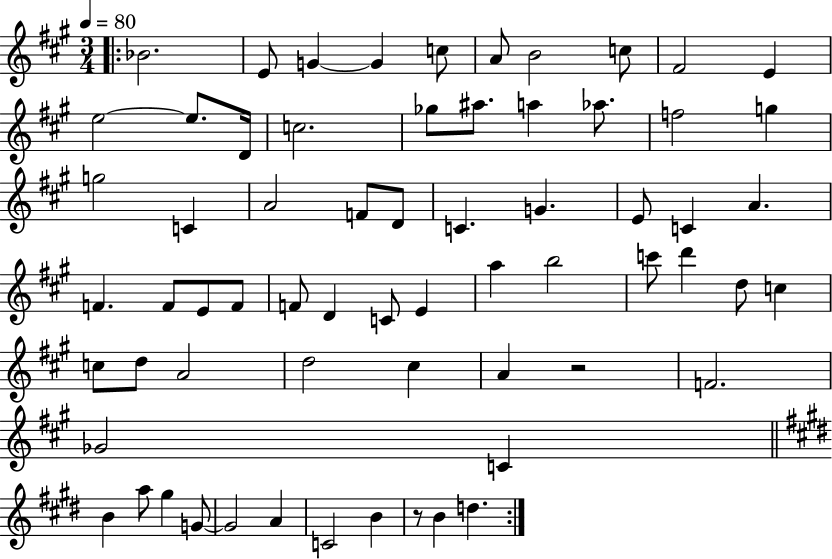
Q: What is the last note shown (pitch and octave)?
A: D5